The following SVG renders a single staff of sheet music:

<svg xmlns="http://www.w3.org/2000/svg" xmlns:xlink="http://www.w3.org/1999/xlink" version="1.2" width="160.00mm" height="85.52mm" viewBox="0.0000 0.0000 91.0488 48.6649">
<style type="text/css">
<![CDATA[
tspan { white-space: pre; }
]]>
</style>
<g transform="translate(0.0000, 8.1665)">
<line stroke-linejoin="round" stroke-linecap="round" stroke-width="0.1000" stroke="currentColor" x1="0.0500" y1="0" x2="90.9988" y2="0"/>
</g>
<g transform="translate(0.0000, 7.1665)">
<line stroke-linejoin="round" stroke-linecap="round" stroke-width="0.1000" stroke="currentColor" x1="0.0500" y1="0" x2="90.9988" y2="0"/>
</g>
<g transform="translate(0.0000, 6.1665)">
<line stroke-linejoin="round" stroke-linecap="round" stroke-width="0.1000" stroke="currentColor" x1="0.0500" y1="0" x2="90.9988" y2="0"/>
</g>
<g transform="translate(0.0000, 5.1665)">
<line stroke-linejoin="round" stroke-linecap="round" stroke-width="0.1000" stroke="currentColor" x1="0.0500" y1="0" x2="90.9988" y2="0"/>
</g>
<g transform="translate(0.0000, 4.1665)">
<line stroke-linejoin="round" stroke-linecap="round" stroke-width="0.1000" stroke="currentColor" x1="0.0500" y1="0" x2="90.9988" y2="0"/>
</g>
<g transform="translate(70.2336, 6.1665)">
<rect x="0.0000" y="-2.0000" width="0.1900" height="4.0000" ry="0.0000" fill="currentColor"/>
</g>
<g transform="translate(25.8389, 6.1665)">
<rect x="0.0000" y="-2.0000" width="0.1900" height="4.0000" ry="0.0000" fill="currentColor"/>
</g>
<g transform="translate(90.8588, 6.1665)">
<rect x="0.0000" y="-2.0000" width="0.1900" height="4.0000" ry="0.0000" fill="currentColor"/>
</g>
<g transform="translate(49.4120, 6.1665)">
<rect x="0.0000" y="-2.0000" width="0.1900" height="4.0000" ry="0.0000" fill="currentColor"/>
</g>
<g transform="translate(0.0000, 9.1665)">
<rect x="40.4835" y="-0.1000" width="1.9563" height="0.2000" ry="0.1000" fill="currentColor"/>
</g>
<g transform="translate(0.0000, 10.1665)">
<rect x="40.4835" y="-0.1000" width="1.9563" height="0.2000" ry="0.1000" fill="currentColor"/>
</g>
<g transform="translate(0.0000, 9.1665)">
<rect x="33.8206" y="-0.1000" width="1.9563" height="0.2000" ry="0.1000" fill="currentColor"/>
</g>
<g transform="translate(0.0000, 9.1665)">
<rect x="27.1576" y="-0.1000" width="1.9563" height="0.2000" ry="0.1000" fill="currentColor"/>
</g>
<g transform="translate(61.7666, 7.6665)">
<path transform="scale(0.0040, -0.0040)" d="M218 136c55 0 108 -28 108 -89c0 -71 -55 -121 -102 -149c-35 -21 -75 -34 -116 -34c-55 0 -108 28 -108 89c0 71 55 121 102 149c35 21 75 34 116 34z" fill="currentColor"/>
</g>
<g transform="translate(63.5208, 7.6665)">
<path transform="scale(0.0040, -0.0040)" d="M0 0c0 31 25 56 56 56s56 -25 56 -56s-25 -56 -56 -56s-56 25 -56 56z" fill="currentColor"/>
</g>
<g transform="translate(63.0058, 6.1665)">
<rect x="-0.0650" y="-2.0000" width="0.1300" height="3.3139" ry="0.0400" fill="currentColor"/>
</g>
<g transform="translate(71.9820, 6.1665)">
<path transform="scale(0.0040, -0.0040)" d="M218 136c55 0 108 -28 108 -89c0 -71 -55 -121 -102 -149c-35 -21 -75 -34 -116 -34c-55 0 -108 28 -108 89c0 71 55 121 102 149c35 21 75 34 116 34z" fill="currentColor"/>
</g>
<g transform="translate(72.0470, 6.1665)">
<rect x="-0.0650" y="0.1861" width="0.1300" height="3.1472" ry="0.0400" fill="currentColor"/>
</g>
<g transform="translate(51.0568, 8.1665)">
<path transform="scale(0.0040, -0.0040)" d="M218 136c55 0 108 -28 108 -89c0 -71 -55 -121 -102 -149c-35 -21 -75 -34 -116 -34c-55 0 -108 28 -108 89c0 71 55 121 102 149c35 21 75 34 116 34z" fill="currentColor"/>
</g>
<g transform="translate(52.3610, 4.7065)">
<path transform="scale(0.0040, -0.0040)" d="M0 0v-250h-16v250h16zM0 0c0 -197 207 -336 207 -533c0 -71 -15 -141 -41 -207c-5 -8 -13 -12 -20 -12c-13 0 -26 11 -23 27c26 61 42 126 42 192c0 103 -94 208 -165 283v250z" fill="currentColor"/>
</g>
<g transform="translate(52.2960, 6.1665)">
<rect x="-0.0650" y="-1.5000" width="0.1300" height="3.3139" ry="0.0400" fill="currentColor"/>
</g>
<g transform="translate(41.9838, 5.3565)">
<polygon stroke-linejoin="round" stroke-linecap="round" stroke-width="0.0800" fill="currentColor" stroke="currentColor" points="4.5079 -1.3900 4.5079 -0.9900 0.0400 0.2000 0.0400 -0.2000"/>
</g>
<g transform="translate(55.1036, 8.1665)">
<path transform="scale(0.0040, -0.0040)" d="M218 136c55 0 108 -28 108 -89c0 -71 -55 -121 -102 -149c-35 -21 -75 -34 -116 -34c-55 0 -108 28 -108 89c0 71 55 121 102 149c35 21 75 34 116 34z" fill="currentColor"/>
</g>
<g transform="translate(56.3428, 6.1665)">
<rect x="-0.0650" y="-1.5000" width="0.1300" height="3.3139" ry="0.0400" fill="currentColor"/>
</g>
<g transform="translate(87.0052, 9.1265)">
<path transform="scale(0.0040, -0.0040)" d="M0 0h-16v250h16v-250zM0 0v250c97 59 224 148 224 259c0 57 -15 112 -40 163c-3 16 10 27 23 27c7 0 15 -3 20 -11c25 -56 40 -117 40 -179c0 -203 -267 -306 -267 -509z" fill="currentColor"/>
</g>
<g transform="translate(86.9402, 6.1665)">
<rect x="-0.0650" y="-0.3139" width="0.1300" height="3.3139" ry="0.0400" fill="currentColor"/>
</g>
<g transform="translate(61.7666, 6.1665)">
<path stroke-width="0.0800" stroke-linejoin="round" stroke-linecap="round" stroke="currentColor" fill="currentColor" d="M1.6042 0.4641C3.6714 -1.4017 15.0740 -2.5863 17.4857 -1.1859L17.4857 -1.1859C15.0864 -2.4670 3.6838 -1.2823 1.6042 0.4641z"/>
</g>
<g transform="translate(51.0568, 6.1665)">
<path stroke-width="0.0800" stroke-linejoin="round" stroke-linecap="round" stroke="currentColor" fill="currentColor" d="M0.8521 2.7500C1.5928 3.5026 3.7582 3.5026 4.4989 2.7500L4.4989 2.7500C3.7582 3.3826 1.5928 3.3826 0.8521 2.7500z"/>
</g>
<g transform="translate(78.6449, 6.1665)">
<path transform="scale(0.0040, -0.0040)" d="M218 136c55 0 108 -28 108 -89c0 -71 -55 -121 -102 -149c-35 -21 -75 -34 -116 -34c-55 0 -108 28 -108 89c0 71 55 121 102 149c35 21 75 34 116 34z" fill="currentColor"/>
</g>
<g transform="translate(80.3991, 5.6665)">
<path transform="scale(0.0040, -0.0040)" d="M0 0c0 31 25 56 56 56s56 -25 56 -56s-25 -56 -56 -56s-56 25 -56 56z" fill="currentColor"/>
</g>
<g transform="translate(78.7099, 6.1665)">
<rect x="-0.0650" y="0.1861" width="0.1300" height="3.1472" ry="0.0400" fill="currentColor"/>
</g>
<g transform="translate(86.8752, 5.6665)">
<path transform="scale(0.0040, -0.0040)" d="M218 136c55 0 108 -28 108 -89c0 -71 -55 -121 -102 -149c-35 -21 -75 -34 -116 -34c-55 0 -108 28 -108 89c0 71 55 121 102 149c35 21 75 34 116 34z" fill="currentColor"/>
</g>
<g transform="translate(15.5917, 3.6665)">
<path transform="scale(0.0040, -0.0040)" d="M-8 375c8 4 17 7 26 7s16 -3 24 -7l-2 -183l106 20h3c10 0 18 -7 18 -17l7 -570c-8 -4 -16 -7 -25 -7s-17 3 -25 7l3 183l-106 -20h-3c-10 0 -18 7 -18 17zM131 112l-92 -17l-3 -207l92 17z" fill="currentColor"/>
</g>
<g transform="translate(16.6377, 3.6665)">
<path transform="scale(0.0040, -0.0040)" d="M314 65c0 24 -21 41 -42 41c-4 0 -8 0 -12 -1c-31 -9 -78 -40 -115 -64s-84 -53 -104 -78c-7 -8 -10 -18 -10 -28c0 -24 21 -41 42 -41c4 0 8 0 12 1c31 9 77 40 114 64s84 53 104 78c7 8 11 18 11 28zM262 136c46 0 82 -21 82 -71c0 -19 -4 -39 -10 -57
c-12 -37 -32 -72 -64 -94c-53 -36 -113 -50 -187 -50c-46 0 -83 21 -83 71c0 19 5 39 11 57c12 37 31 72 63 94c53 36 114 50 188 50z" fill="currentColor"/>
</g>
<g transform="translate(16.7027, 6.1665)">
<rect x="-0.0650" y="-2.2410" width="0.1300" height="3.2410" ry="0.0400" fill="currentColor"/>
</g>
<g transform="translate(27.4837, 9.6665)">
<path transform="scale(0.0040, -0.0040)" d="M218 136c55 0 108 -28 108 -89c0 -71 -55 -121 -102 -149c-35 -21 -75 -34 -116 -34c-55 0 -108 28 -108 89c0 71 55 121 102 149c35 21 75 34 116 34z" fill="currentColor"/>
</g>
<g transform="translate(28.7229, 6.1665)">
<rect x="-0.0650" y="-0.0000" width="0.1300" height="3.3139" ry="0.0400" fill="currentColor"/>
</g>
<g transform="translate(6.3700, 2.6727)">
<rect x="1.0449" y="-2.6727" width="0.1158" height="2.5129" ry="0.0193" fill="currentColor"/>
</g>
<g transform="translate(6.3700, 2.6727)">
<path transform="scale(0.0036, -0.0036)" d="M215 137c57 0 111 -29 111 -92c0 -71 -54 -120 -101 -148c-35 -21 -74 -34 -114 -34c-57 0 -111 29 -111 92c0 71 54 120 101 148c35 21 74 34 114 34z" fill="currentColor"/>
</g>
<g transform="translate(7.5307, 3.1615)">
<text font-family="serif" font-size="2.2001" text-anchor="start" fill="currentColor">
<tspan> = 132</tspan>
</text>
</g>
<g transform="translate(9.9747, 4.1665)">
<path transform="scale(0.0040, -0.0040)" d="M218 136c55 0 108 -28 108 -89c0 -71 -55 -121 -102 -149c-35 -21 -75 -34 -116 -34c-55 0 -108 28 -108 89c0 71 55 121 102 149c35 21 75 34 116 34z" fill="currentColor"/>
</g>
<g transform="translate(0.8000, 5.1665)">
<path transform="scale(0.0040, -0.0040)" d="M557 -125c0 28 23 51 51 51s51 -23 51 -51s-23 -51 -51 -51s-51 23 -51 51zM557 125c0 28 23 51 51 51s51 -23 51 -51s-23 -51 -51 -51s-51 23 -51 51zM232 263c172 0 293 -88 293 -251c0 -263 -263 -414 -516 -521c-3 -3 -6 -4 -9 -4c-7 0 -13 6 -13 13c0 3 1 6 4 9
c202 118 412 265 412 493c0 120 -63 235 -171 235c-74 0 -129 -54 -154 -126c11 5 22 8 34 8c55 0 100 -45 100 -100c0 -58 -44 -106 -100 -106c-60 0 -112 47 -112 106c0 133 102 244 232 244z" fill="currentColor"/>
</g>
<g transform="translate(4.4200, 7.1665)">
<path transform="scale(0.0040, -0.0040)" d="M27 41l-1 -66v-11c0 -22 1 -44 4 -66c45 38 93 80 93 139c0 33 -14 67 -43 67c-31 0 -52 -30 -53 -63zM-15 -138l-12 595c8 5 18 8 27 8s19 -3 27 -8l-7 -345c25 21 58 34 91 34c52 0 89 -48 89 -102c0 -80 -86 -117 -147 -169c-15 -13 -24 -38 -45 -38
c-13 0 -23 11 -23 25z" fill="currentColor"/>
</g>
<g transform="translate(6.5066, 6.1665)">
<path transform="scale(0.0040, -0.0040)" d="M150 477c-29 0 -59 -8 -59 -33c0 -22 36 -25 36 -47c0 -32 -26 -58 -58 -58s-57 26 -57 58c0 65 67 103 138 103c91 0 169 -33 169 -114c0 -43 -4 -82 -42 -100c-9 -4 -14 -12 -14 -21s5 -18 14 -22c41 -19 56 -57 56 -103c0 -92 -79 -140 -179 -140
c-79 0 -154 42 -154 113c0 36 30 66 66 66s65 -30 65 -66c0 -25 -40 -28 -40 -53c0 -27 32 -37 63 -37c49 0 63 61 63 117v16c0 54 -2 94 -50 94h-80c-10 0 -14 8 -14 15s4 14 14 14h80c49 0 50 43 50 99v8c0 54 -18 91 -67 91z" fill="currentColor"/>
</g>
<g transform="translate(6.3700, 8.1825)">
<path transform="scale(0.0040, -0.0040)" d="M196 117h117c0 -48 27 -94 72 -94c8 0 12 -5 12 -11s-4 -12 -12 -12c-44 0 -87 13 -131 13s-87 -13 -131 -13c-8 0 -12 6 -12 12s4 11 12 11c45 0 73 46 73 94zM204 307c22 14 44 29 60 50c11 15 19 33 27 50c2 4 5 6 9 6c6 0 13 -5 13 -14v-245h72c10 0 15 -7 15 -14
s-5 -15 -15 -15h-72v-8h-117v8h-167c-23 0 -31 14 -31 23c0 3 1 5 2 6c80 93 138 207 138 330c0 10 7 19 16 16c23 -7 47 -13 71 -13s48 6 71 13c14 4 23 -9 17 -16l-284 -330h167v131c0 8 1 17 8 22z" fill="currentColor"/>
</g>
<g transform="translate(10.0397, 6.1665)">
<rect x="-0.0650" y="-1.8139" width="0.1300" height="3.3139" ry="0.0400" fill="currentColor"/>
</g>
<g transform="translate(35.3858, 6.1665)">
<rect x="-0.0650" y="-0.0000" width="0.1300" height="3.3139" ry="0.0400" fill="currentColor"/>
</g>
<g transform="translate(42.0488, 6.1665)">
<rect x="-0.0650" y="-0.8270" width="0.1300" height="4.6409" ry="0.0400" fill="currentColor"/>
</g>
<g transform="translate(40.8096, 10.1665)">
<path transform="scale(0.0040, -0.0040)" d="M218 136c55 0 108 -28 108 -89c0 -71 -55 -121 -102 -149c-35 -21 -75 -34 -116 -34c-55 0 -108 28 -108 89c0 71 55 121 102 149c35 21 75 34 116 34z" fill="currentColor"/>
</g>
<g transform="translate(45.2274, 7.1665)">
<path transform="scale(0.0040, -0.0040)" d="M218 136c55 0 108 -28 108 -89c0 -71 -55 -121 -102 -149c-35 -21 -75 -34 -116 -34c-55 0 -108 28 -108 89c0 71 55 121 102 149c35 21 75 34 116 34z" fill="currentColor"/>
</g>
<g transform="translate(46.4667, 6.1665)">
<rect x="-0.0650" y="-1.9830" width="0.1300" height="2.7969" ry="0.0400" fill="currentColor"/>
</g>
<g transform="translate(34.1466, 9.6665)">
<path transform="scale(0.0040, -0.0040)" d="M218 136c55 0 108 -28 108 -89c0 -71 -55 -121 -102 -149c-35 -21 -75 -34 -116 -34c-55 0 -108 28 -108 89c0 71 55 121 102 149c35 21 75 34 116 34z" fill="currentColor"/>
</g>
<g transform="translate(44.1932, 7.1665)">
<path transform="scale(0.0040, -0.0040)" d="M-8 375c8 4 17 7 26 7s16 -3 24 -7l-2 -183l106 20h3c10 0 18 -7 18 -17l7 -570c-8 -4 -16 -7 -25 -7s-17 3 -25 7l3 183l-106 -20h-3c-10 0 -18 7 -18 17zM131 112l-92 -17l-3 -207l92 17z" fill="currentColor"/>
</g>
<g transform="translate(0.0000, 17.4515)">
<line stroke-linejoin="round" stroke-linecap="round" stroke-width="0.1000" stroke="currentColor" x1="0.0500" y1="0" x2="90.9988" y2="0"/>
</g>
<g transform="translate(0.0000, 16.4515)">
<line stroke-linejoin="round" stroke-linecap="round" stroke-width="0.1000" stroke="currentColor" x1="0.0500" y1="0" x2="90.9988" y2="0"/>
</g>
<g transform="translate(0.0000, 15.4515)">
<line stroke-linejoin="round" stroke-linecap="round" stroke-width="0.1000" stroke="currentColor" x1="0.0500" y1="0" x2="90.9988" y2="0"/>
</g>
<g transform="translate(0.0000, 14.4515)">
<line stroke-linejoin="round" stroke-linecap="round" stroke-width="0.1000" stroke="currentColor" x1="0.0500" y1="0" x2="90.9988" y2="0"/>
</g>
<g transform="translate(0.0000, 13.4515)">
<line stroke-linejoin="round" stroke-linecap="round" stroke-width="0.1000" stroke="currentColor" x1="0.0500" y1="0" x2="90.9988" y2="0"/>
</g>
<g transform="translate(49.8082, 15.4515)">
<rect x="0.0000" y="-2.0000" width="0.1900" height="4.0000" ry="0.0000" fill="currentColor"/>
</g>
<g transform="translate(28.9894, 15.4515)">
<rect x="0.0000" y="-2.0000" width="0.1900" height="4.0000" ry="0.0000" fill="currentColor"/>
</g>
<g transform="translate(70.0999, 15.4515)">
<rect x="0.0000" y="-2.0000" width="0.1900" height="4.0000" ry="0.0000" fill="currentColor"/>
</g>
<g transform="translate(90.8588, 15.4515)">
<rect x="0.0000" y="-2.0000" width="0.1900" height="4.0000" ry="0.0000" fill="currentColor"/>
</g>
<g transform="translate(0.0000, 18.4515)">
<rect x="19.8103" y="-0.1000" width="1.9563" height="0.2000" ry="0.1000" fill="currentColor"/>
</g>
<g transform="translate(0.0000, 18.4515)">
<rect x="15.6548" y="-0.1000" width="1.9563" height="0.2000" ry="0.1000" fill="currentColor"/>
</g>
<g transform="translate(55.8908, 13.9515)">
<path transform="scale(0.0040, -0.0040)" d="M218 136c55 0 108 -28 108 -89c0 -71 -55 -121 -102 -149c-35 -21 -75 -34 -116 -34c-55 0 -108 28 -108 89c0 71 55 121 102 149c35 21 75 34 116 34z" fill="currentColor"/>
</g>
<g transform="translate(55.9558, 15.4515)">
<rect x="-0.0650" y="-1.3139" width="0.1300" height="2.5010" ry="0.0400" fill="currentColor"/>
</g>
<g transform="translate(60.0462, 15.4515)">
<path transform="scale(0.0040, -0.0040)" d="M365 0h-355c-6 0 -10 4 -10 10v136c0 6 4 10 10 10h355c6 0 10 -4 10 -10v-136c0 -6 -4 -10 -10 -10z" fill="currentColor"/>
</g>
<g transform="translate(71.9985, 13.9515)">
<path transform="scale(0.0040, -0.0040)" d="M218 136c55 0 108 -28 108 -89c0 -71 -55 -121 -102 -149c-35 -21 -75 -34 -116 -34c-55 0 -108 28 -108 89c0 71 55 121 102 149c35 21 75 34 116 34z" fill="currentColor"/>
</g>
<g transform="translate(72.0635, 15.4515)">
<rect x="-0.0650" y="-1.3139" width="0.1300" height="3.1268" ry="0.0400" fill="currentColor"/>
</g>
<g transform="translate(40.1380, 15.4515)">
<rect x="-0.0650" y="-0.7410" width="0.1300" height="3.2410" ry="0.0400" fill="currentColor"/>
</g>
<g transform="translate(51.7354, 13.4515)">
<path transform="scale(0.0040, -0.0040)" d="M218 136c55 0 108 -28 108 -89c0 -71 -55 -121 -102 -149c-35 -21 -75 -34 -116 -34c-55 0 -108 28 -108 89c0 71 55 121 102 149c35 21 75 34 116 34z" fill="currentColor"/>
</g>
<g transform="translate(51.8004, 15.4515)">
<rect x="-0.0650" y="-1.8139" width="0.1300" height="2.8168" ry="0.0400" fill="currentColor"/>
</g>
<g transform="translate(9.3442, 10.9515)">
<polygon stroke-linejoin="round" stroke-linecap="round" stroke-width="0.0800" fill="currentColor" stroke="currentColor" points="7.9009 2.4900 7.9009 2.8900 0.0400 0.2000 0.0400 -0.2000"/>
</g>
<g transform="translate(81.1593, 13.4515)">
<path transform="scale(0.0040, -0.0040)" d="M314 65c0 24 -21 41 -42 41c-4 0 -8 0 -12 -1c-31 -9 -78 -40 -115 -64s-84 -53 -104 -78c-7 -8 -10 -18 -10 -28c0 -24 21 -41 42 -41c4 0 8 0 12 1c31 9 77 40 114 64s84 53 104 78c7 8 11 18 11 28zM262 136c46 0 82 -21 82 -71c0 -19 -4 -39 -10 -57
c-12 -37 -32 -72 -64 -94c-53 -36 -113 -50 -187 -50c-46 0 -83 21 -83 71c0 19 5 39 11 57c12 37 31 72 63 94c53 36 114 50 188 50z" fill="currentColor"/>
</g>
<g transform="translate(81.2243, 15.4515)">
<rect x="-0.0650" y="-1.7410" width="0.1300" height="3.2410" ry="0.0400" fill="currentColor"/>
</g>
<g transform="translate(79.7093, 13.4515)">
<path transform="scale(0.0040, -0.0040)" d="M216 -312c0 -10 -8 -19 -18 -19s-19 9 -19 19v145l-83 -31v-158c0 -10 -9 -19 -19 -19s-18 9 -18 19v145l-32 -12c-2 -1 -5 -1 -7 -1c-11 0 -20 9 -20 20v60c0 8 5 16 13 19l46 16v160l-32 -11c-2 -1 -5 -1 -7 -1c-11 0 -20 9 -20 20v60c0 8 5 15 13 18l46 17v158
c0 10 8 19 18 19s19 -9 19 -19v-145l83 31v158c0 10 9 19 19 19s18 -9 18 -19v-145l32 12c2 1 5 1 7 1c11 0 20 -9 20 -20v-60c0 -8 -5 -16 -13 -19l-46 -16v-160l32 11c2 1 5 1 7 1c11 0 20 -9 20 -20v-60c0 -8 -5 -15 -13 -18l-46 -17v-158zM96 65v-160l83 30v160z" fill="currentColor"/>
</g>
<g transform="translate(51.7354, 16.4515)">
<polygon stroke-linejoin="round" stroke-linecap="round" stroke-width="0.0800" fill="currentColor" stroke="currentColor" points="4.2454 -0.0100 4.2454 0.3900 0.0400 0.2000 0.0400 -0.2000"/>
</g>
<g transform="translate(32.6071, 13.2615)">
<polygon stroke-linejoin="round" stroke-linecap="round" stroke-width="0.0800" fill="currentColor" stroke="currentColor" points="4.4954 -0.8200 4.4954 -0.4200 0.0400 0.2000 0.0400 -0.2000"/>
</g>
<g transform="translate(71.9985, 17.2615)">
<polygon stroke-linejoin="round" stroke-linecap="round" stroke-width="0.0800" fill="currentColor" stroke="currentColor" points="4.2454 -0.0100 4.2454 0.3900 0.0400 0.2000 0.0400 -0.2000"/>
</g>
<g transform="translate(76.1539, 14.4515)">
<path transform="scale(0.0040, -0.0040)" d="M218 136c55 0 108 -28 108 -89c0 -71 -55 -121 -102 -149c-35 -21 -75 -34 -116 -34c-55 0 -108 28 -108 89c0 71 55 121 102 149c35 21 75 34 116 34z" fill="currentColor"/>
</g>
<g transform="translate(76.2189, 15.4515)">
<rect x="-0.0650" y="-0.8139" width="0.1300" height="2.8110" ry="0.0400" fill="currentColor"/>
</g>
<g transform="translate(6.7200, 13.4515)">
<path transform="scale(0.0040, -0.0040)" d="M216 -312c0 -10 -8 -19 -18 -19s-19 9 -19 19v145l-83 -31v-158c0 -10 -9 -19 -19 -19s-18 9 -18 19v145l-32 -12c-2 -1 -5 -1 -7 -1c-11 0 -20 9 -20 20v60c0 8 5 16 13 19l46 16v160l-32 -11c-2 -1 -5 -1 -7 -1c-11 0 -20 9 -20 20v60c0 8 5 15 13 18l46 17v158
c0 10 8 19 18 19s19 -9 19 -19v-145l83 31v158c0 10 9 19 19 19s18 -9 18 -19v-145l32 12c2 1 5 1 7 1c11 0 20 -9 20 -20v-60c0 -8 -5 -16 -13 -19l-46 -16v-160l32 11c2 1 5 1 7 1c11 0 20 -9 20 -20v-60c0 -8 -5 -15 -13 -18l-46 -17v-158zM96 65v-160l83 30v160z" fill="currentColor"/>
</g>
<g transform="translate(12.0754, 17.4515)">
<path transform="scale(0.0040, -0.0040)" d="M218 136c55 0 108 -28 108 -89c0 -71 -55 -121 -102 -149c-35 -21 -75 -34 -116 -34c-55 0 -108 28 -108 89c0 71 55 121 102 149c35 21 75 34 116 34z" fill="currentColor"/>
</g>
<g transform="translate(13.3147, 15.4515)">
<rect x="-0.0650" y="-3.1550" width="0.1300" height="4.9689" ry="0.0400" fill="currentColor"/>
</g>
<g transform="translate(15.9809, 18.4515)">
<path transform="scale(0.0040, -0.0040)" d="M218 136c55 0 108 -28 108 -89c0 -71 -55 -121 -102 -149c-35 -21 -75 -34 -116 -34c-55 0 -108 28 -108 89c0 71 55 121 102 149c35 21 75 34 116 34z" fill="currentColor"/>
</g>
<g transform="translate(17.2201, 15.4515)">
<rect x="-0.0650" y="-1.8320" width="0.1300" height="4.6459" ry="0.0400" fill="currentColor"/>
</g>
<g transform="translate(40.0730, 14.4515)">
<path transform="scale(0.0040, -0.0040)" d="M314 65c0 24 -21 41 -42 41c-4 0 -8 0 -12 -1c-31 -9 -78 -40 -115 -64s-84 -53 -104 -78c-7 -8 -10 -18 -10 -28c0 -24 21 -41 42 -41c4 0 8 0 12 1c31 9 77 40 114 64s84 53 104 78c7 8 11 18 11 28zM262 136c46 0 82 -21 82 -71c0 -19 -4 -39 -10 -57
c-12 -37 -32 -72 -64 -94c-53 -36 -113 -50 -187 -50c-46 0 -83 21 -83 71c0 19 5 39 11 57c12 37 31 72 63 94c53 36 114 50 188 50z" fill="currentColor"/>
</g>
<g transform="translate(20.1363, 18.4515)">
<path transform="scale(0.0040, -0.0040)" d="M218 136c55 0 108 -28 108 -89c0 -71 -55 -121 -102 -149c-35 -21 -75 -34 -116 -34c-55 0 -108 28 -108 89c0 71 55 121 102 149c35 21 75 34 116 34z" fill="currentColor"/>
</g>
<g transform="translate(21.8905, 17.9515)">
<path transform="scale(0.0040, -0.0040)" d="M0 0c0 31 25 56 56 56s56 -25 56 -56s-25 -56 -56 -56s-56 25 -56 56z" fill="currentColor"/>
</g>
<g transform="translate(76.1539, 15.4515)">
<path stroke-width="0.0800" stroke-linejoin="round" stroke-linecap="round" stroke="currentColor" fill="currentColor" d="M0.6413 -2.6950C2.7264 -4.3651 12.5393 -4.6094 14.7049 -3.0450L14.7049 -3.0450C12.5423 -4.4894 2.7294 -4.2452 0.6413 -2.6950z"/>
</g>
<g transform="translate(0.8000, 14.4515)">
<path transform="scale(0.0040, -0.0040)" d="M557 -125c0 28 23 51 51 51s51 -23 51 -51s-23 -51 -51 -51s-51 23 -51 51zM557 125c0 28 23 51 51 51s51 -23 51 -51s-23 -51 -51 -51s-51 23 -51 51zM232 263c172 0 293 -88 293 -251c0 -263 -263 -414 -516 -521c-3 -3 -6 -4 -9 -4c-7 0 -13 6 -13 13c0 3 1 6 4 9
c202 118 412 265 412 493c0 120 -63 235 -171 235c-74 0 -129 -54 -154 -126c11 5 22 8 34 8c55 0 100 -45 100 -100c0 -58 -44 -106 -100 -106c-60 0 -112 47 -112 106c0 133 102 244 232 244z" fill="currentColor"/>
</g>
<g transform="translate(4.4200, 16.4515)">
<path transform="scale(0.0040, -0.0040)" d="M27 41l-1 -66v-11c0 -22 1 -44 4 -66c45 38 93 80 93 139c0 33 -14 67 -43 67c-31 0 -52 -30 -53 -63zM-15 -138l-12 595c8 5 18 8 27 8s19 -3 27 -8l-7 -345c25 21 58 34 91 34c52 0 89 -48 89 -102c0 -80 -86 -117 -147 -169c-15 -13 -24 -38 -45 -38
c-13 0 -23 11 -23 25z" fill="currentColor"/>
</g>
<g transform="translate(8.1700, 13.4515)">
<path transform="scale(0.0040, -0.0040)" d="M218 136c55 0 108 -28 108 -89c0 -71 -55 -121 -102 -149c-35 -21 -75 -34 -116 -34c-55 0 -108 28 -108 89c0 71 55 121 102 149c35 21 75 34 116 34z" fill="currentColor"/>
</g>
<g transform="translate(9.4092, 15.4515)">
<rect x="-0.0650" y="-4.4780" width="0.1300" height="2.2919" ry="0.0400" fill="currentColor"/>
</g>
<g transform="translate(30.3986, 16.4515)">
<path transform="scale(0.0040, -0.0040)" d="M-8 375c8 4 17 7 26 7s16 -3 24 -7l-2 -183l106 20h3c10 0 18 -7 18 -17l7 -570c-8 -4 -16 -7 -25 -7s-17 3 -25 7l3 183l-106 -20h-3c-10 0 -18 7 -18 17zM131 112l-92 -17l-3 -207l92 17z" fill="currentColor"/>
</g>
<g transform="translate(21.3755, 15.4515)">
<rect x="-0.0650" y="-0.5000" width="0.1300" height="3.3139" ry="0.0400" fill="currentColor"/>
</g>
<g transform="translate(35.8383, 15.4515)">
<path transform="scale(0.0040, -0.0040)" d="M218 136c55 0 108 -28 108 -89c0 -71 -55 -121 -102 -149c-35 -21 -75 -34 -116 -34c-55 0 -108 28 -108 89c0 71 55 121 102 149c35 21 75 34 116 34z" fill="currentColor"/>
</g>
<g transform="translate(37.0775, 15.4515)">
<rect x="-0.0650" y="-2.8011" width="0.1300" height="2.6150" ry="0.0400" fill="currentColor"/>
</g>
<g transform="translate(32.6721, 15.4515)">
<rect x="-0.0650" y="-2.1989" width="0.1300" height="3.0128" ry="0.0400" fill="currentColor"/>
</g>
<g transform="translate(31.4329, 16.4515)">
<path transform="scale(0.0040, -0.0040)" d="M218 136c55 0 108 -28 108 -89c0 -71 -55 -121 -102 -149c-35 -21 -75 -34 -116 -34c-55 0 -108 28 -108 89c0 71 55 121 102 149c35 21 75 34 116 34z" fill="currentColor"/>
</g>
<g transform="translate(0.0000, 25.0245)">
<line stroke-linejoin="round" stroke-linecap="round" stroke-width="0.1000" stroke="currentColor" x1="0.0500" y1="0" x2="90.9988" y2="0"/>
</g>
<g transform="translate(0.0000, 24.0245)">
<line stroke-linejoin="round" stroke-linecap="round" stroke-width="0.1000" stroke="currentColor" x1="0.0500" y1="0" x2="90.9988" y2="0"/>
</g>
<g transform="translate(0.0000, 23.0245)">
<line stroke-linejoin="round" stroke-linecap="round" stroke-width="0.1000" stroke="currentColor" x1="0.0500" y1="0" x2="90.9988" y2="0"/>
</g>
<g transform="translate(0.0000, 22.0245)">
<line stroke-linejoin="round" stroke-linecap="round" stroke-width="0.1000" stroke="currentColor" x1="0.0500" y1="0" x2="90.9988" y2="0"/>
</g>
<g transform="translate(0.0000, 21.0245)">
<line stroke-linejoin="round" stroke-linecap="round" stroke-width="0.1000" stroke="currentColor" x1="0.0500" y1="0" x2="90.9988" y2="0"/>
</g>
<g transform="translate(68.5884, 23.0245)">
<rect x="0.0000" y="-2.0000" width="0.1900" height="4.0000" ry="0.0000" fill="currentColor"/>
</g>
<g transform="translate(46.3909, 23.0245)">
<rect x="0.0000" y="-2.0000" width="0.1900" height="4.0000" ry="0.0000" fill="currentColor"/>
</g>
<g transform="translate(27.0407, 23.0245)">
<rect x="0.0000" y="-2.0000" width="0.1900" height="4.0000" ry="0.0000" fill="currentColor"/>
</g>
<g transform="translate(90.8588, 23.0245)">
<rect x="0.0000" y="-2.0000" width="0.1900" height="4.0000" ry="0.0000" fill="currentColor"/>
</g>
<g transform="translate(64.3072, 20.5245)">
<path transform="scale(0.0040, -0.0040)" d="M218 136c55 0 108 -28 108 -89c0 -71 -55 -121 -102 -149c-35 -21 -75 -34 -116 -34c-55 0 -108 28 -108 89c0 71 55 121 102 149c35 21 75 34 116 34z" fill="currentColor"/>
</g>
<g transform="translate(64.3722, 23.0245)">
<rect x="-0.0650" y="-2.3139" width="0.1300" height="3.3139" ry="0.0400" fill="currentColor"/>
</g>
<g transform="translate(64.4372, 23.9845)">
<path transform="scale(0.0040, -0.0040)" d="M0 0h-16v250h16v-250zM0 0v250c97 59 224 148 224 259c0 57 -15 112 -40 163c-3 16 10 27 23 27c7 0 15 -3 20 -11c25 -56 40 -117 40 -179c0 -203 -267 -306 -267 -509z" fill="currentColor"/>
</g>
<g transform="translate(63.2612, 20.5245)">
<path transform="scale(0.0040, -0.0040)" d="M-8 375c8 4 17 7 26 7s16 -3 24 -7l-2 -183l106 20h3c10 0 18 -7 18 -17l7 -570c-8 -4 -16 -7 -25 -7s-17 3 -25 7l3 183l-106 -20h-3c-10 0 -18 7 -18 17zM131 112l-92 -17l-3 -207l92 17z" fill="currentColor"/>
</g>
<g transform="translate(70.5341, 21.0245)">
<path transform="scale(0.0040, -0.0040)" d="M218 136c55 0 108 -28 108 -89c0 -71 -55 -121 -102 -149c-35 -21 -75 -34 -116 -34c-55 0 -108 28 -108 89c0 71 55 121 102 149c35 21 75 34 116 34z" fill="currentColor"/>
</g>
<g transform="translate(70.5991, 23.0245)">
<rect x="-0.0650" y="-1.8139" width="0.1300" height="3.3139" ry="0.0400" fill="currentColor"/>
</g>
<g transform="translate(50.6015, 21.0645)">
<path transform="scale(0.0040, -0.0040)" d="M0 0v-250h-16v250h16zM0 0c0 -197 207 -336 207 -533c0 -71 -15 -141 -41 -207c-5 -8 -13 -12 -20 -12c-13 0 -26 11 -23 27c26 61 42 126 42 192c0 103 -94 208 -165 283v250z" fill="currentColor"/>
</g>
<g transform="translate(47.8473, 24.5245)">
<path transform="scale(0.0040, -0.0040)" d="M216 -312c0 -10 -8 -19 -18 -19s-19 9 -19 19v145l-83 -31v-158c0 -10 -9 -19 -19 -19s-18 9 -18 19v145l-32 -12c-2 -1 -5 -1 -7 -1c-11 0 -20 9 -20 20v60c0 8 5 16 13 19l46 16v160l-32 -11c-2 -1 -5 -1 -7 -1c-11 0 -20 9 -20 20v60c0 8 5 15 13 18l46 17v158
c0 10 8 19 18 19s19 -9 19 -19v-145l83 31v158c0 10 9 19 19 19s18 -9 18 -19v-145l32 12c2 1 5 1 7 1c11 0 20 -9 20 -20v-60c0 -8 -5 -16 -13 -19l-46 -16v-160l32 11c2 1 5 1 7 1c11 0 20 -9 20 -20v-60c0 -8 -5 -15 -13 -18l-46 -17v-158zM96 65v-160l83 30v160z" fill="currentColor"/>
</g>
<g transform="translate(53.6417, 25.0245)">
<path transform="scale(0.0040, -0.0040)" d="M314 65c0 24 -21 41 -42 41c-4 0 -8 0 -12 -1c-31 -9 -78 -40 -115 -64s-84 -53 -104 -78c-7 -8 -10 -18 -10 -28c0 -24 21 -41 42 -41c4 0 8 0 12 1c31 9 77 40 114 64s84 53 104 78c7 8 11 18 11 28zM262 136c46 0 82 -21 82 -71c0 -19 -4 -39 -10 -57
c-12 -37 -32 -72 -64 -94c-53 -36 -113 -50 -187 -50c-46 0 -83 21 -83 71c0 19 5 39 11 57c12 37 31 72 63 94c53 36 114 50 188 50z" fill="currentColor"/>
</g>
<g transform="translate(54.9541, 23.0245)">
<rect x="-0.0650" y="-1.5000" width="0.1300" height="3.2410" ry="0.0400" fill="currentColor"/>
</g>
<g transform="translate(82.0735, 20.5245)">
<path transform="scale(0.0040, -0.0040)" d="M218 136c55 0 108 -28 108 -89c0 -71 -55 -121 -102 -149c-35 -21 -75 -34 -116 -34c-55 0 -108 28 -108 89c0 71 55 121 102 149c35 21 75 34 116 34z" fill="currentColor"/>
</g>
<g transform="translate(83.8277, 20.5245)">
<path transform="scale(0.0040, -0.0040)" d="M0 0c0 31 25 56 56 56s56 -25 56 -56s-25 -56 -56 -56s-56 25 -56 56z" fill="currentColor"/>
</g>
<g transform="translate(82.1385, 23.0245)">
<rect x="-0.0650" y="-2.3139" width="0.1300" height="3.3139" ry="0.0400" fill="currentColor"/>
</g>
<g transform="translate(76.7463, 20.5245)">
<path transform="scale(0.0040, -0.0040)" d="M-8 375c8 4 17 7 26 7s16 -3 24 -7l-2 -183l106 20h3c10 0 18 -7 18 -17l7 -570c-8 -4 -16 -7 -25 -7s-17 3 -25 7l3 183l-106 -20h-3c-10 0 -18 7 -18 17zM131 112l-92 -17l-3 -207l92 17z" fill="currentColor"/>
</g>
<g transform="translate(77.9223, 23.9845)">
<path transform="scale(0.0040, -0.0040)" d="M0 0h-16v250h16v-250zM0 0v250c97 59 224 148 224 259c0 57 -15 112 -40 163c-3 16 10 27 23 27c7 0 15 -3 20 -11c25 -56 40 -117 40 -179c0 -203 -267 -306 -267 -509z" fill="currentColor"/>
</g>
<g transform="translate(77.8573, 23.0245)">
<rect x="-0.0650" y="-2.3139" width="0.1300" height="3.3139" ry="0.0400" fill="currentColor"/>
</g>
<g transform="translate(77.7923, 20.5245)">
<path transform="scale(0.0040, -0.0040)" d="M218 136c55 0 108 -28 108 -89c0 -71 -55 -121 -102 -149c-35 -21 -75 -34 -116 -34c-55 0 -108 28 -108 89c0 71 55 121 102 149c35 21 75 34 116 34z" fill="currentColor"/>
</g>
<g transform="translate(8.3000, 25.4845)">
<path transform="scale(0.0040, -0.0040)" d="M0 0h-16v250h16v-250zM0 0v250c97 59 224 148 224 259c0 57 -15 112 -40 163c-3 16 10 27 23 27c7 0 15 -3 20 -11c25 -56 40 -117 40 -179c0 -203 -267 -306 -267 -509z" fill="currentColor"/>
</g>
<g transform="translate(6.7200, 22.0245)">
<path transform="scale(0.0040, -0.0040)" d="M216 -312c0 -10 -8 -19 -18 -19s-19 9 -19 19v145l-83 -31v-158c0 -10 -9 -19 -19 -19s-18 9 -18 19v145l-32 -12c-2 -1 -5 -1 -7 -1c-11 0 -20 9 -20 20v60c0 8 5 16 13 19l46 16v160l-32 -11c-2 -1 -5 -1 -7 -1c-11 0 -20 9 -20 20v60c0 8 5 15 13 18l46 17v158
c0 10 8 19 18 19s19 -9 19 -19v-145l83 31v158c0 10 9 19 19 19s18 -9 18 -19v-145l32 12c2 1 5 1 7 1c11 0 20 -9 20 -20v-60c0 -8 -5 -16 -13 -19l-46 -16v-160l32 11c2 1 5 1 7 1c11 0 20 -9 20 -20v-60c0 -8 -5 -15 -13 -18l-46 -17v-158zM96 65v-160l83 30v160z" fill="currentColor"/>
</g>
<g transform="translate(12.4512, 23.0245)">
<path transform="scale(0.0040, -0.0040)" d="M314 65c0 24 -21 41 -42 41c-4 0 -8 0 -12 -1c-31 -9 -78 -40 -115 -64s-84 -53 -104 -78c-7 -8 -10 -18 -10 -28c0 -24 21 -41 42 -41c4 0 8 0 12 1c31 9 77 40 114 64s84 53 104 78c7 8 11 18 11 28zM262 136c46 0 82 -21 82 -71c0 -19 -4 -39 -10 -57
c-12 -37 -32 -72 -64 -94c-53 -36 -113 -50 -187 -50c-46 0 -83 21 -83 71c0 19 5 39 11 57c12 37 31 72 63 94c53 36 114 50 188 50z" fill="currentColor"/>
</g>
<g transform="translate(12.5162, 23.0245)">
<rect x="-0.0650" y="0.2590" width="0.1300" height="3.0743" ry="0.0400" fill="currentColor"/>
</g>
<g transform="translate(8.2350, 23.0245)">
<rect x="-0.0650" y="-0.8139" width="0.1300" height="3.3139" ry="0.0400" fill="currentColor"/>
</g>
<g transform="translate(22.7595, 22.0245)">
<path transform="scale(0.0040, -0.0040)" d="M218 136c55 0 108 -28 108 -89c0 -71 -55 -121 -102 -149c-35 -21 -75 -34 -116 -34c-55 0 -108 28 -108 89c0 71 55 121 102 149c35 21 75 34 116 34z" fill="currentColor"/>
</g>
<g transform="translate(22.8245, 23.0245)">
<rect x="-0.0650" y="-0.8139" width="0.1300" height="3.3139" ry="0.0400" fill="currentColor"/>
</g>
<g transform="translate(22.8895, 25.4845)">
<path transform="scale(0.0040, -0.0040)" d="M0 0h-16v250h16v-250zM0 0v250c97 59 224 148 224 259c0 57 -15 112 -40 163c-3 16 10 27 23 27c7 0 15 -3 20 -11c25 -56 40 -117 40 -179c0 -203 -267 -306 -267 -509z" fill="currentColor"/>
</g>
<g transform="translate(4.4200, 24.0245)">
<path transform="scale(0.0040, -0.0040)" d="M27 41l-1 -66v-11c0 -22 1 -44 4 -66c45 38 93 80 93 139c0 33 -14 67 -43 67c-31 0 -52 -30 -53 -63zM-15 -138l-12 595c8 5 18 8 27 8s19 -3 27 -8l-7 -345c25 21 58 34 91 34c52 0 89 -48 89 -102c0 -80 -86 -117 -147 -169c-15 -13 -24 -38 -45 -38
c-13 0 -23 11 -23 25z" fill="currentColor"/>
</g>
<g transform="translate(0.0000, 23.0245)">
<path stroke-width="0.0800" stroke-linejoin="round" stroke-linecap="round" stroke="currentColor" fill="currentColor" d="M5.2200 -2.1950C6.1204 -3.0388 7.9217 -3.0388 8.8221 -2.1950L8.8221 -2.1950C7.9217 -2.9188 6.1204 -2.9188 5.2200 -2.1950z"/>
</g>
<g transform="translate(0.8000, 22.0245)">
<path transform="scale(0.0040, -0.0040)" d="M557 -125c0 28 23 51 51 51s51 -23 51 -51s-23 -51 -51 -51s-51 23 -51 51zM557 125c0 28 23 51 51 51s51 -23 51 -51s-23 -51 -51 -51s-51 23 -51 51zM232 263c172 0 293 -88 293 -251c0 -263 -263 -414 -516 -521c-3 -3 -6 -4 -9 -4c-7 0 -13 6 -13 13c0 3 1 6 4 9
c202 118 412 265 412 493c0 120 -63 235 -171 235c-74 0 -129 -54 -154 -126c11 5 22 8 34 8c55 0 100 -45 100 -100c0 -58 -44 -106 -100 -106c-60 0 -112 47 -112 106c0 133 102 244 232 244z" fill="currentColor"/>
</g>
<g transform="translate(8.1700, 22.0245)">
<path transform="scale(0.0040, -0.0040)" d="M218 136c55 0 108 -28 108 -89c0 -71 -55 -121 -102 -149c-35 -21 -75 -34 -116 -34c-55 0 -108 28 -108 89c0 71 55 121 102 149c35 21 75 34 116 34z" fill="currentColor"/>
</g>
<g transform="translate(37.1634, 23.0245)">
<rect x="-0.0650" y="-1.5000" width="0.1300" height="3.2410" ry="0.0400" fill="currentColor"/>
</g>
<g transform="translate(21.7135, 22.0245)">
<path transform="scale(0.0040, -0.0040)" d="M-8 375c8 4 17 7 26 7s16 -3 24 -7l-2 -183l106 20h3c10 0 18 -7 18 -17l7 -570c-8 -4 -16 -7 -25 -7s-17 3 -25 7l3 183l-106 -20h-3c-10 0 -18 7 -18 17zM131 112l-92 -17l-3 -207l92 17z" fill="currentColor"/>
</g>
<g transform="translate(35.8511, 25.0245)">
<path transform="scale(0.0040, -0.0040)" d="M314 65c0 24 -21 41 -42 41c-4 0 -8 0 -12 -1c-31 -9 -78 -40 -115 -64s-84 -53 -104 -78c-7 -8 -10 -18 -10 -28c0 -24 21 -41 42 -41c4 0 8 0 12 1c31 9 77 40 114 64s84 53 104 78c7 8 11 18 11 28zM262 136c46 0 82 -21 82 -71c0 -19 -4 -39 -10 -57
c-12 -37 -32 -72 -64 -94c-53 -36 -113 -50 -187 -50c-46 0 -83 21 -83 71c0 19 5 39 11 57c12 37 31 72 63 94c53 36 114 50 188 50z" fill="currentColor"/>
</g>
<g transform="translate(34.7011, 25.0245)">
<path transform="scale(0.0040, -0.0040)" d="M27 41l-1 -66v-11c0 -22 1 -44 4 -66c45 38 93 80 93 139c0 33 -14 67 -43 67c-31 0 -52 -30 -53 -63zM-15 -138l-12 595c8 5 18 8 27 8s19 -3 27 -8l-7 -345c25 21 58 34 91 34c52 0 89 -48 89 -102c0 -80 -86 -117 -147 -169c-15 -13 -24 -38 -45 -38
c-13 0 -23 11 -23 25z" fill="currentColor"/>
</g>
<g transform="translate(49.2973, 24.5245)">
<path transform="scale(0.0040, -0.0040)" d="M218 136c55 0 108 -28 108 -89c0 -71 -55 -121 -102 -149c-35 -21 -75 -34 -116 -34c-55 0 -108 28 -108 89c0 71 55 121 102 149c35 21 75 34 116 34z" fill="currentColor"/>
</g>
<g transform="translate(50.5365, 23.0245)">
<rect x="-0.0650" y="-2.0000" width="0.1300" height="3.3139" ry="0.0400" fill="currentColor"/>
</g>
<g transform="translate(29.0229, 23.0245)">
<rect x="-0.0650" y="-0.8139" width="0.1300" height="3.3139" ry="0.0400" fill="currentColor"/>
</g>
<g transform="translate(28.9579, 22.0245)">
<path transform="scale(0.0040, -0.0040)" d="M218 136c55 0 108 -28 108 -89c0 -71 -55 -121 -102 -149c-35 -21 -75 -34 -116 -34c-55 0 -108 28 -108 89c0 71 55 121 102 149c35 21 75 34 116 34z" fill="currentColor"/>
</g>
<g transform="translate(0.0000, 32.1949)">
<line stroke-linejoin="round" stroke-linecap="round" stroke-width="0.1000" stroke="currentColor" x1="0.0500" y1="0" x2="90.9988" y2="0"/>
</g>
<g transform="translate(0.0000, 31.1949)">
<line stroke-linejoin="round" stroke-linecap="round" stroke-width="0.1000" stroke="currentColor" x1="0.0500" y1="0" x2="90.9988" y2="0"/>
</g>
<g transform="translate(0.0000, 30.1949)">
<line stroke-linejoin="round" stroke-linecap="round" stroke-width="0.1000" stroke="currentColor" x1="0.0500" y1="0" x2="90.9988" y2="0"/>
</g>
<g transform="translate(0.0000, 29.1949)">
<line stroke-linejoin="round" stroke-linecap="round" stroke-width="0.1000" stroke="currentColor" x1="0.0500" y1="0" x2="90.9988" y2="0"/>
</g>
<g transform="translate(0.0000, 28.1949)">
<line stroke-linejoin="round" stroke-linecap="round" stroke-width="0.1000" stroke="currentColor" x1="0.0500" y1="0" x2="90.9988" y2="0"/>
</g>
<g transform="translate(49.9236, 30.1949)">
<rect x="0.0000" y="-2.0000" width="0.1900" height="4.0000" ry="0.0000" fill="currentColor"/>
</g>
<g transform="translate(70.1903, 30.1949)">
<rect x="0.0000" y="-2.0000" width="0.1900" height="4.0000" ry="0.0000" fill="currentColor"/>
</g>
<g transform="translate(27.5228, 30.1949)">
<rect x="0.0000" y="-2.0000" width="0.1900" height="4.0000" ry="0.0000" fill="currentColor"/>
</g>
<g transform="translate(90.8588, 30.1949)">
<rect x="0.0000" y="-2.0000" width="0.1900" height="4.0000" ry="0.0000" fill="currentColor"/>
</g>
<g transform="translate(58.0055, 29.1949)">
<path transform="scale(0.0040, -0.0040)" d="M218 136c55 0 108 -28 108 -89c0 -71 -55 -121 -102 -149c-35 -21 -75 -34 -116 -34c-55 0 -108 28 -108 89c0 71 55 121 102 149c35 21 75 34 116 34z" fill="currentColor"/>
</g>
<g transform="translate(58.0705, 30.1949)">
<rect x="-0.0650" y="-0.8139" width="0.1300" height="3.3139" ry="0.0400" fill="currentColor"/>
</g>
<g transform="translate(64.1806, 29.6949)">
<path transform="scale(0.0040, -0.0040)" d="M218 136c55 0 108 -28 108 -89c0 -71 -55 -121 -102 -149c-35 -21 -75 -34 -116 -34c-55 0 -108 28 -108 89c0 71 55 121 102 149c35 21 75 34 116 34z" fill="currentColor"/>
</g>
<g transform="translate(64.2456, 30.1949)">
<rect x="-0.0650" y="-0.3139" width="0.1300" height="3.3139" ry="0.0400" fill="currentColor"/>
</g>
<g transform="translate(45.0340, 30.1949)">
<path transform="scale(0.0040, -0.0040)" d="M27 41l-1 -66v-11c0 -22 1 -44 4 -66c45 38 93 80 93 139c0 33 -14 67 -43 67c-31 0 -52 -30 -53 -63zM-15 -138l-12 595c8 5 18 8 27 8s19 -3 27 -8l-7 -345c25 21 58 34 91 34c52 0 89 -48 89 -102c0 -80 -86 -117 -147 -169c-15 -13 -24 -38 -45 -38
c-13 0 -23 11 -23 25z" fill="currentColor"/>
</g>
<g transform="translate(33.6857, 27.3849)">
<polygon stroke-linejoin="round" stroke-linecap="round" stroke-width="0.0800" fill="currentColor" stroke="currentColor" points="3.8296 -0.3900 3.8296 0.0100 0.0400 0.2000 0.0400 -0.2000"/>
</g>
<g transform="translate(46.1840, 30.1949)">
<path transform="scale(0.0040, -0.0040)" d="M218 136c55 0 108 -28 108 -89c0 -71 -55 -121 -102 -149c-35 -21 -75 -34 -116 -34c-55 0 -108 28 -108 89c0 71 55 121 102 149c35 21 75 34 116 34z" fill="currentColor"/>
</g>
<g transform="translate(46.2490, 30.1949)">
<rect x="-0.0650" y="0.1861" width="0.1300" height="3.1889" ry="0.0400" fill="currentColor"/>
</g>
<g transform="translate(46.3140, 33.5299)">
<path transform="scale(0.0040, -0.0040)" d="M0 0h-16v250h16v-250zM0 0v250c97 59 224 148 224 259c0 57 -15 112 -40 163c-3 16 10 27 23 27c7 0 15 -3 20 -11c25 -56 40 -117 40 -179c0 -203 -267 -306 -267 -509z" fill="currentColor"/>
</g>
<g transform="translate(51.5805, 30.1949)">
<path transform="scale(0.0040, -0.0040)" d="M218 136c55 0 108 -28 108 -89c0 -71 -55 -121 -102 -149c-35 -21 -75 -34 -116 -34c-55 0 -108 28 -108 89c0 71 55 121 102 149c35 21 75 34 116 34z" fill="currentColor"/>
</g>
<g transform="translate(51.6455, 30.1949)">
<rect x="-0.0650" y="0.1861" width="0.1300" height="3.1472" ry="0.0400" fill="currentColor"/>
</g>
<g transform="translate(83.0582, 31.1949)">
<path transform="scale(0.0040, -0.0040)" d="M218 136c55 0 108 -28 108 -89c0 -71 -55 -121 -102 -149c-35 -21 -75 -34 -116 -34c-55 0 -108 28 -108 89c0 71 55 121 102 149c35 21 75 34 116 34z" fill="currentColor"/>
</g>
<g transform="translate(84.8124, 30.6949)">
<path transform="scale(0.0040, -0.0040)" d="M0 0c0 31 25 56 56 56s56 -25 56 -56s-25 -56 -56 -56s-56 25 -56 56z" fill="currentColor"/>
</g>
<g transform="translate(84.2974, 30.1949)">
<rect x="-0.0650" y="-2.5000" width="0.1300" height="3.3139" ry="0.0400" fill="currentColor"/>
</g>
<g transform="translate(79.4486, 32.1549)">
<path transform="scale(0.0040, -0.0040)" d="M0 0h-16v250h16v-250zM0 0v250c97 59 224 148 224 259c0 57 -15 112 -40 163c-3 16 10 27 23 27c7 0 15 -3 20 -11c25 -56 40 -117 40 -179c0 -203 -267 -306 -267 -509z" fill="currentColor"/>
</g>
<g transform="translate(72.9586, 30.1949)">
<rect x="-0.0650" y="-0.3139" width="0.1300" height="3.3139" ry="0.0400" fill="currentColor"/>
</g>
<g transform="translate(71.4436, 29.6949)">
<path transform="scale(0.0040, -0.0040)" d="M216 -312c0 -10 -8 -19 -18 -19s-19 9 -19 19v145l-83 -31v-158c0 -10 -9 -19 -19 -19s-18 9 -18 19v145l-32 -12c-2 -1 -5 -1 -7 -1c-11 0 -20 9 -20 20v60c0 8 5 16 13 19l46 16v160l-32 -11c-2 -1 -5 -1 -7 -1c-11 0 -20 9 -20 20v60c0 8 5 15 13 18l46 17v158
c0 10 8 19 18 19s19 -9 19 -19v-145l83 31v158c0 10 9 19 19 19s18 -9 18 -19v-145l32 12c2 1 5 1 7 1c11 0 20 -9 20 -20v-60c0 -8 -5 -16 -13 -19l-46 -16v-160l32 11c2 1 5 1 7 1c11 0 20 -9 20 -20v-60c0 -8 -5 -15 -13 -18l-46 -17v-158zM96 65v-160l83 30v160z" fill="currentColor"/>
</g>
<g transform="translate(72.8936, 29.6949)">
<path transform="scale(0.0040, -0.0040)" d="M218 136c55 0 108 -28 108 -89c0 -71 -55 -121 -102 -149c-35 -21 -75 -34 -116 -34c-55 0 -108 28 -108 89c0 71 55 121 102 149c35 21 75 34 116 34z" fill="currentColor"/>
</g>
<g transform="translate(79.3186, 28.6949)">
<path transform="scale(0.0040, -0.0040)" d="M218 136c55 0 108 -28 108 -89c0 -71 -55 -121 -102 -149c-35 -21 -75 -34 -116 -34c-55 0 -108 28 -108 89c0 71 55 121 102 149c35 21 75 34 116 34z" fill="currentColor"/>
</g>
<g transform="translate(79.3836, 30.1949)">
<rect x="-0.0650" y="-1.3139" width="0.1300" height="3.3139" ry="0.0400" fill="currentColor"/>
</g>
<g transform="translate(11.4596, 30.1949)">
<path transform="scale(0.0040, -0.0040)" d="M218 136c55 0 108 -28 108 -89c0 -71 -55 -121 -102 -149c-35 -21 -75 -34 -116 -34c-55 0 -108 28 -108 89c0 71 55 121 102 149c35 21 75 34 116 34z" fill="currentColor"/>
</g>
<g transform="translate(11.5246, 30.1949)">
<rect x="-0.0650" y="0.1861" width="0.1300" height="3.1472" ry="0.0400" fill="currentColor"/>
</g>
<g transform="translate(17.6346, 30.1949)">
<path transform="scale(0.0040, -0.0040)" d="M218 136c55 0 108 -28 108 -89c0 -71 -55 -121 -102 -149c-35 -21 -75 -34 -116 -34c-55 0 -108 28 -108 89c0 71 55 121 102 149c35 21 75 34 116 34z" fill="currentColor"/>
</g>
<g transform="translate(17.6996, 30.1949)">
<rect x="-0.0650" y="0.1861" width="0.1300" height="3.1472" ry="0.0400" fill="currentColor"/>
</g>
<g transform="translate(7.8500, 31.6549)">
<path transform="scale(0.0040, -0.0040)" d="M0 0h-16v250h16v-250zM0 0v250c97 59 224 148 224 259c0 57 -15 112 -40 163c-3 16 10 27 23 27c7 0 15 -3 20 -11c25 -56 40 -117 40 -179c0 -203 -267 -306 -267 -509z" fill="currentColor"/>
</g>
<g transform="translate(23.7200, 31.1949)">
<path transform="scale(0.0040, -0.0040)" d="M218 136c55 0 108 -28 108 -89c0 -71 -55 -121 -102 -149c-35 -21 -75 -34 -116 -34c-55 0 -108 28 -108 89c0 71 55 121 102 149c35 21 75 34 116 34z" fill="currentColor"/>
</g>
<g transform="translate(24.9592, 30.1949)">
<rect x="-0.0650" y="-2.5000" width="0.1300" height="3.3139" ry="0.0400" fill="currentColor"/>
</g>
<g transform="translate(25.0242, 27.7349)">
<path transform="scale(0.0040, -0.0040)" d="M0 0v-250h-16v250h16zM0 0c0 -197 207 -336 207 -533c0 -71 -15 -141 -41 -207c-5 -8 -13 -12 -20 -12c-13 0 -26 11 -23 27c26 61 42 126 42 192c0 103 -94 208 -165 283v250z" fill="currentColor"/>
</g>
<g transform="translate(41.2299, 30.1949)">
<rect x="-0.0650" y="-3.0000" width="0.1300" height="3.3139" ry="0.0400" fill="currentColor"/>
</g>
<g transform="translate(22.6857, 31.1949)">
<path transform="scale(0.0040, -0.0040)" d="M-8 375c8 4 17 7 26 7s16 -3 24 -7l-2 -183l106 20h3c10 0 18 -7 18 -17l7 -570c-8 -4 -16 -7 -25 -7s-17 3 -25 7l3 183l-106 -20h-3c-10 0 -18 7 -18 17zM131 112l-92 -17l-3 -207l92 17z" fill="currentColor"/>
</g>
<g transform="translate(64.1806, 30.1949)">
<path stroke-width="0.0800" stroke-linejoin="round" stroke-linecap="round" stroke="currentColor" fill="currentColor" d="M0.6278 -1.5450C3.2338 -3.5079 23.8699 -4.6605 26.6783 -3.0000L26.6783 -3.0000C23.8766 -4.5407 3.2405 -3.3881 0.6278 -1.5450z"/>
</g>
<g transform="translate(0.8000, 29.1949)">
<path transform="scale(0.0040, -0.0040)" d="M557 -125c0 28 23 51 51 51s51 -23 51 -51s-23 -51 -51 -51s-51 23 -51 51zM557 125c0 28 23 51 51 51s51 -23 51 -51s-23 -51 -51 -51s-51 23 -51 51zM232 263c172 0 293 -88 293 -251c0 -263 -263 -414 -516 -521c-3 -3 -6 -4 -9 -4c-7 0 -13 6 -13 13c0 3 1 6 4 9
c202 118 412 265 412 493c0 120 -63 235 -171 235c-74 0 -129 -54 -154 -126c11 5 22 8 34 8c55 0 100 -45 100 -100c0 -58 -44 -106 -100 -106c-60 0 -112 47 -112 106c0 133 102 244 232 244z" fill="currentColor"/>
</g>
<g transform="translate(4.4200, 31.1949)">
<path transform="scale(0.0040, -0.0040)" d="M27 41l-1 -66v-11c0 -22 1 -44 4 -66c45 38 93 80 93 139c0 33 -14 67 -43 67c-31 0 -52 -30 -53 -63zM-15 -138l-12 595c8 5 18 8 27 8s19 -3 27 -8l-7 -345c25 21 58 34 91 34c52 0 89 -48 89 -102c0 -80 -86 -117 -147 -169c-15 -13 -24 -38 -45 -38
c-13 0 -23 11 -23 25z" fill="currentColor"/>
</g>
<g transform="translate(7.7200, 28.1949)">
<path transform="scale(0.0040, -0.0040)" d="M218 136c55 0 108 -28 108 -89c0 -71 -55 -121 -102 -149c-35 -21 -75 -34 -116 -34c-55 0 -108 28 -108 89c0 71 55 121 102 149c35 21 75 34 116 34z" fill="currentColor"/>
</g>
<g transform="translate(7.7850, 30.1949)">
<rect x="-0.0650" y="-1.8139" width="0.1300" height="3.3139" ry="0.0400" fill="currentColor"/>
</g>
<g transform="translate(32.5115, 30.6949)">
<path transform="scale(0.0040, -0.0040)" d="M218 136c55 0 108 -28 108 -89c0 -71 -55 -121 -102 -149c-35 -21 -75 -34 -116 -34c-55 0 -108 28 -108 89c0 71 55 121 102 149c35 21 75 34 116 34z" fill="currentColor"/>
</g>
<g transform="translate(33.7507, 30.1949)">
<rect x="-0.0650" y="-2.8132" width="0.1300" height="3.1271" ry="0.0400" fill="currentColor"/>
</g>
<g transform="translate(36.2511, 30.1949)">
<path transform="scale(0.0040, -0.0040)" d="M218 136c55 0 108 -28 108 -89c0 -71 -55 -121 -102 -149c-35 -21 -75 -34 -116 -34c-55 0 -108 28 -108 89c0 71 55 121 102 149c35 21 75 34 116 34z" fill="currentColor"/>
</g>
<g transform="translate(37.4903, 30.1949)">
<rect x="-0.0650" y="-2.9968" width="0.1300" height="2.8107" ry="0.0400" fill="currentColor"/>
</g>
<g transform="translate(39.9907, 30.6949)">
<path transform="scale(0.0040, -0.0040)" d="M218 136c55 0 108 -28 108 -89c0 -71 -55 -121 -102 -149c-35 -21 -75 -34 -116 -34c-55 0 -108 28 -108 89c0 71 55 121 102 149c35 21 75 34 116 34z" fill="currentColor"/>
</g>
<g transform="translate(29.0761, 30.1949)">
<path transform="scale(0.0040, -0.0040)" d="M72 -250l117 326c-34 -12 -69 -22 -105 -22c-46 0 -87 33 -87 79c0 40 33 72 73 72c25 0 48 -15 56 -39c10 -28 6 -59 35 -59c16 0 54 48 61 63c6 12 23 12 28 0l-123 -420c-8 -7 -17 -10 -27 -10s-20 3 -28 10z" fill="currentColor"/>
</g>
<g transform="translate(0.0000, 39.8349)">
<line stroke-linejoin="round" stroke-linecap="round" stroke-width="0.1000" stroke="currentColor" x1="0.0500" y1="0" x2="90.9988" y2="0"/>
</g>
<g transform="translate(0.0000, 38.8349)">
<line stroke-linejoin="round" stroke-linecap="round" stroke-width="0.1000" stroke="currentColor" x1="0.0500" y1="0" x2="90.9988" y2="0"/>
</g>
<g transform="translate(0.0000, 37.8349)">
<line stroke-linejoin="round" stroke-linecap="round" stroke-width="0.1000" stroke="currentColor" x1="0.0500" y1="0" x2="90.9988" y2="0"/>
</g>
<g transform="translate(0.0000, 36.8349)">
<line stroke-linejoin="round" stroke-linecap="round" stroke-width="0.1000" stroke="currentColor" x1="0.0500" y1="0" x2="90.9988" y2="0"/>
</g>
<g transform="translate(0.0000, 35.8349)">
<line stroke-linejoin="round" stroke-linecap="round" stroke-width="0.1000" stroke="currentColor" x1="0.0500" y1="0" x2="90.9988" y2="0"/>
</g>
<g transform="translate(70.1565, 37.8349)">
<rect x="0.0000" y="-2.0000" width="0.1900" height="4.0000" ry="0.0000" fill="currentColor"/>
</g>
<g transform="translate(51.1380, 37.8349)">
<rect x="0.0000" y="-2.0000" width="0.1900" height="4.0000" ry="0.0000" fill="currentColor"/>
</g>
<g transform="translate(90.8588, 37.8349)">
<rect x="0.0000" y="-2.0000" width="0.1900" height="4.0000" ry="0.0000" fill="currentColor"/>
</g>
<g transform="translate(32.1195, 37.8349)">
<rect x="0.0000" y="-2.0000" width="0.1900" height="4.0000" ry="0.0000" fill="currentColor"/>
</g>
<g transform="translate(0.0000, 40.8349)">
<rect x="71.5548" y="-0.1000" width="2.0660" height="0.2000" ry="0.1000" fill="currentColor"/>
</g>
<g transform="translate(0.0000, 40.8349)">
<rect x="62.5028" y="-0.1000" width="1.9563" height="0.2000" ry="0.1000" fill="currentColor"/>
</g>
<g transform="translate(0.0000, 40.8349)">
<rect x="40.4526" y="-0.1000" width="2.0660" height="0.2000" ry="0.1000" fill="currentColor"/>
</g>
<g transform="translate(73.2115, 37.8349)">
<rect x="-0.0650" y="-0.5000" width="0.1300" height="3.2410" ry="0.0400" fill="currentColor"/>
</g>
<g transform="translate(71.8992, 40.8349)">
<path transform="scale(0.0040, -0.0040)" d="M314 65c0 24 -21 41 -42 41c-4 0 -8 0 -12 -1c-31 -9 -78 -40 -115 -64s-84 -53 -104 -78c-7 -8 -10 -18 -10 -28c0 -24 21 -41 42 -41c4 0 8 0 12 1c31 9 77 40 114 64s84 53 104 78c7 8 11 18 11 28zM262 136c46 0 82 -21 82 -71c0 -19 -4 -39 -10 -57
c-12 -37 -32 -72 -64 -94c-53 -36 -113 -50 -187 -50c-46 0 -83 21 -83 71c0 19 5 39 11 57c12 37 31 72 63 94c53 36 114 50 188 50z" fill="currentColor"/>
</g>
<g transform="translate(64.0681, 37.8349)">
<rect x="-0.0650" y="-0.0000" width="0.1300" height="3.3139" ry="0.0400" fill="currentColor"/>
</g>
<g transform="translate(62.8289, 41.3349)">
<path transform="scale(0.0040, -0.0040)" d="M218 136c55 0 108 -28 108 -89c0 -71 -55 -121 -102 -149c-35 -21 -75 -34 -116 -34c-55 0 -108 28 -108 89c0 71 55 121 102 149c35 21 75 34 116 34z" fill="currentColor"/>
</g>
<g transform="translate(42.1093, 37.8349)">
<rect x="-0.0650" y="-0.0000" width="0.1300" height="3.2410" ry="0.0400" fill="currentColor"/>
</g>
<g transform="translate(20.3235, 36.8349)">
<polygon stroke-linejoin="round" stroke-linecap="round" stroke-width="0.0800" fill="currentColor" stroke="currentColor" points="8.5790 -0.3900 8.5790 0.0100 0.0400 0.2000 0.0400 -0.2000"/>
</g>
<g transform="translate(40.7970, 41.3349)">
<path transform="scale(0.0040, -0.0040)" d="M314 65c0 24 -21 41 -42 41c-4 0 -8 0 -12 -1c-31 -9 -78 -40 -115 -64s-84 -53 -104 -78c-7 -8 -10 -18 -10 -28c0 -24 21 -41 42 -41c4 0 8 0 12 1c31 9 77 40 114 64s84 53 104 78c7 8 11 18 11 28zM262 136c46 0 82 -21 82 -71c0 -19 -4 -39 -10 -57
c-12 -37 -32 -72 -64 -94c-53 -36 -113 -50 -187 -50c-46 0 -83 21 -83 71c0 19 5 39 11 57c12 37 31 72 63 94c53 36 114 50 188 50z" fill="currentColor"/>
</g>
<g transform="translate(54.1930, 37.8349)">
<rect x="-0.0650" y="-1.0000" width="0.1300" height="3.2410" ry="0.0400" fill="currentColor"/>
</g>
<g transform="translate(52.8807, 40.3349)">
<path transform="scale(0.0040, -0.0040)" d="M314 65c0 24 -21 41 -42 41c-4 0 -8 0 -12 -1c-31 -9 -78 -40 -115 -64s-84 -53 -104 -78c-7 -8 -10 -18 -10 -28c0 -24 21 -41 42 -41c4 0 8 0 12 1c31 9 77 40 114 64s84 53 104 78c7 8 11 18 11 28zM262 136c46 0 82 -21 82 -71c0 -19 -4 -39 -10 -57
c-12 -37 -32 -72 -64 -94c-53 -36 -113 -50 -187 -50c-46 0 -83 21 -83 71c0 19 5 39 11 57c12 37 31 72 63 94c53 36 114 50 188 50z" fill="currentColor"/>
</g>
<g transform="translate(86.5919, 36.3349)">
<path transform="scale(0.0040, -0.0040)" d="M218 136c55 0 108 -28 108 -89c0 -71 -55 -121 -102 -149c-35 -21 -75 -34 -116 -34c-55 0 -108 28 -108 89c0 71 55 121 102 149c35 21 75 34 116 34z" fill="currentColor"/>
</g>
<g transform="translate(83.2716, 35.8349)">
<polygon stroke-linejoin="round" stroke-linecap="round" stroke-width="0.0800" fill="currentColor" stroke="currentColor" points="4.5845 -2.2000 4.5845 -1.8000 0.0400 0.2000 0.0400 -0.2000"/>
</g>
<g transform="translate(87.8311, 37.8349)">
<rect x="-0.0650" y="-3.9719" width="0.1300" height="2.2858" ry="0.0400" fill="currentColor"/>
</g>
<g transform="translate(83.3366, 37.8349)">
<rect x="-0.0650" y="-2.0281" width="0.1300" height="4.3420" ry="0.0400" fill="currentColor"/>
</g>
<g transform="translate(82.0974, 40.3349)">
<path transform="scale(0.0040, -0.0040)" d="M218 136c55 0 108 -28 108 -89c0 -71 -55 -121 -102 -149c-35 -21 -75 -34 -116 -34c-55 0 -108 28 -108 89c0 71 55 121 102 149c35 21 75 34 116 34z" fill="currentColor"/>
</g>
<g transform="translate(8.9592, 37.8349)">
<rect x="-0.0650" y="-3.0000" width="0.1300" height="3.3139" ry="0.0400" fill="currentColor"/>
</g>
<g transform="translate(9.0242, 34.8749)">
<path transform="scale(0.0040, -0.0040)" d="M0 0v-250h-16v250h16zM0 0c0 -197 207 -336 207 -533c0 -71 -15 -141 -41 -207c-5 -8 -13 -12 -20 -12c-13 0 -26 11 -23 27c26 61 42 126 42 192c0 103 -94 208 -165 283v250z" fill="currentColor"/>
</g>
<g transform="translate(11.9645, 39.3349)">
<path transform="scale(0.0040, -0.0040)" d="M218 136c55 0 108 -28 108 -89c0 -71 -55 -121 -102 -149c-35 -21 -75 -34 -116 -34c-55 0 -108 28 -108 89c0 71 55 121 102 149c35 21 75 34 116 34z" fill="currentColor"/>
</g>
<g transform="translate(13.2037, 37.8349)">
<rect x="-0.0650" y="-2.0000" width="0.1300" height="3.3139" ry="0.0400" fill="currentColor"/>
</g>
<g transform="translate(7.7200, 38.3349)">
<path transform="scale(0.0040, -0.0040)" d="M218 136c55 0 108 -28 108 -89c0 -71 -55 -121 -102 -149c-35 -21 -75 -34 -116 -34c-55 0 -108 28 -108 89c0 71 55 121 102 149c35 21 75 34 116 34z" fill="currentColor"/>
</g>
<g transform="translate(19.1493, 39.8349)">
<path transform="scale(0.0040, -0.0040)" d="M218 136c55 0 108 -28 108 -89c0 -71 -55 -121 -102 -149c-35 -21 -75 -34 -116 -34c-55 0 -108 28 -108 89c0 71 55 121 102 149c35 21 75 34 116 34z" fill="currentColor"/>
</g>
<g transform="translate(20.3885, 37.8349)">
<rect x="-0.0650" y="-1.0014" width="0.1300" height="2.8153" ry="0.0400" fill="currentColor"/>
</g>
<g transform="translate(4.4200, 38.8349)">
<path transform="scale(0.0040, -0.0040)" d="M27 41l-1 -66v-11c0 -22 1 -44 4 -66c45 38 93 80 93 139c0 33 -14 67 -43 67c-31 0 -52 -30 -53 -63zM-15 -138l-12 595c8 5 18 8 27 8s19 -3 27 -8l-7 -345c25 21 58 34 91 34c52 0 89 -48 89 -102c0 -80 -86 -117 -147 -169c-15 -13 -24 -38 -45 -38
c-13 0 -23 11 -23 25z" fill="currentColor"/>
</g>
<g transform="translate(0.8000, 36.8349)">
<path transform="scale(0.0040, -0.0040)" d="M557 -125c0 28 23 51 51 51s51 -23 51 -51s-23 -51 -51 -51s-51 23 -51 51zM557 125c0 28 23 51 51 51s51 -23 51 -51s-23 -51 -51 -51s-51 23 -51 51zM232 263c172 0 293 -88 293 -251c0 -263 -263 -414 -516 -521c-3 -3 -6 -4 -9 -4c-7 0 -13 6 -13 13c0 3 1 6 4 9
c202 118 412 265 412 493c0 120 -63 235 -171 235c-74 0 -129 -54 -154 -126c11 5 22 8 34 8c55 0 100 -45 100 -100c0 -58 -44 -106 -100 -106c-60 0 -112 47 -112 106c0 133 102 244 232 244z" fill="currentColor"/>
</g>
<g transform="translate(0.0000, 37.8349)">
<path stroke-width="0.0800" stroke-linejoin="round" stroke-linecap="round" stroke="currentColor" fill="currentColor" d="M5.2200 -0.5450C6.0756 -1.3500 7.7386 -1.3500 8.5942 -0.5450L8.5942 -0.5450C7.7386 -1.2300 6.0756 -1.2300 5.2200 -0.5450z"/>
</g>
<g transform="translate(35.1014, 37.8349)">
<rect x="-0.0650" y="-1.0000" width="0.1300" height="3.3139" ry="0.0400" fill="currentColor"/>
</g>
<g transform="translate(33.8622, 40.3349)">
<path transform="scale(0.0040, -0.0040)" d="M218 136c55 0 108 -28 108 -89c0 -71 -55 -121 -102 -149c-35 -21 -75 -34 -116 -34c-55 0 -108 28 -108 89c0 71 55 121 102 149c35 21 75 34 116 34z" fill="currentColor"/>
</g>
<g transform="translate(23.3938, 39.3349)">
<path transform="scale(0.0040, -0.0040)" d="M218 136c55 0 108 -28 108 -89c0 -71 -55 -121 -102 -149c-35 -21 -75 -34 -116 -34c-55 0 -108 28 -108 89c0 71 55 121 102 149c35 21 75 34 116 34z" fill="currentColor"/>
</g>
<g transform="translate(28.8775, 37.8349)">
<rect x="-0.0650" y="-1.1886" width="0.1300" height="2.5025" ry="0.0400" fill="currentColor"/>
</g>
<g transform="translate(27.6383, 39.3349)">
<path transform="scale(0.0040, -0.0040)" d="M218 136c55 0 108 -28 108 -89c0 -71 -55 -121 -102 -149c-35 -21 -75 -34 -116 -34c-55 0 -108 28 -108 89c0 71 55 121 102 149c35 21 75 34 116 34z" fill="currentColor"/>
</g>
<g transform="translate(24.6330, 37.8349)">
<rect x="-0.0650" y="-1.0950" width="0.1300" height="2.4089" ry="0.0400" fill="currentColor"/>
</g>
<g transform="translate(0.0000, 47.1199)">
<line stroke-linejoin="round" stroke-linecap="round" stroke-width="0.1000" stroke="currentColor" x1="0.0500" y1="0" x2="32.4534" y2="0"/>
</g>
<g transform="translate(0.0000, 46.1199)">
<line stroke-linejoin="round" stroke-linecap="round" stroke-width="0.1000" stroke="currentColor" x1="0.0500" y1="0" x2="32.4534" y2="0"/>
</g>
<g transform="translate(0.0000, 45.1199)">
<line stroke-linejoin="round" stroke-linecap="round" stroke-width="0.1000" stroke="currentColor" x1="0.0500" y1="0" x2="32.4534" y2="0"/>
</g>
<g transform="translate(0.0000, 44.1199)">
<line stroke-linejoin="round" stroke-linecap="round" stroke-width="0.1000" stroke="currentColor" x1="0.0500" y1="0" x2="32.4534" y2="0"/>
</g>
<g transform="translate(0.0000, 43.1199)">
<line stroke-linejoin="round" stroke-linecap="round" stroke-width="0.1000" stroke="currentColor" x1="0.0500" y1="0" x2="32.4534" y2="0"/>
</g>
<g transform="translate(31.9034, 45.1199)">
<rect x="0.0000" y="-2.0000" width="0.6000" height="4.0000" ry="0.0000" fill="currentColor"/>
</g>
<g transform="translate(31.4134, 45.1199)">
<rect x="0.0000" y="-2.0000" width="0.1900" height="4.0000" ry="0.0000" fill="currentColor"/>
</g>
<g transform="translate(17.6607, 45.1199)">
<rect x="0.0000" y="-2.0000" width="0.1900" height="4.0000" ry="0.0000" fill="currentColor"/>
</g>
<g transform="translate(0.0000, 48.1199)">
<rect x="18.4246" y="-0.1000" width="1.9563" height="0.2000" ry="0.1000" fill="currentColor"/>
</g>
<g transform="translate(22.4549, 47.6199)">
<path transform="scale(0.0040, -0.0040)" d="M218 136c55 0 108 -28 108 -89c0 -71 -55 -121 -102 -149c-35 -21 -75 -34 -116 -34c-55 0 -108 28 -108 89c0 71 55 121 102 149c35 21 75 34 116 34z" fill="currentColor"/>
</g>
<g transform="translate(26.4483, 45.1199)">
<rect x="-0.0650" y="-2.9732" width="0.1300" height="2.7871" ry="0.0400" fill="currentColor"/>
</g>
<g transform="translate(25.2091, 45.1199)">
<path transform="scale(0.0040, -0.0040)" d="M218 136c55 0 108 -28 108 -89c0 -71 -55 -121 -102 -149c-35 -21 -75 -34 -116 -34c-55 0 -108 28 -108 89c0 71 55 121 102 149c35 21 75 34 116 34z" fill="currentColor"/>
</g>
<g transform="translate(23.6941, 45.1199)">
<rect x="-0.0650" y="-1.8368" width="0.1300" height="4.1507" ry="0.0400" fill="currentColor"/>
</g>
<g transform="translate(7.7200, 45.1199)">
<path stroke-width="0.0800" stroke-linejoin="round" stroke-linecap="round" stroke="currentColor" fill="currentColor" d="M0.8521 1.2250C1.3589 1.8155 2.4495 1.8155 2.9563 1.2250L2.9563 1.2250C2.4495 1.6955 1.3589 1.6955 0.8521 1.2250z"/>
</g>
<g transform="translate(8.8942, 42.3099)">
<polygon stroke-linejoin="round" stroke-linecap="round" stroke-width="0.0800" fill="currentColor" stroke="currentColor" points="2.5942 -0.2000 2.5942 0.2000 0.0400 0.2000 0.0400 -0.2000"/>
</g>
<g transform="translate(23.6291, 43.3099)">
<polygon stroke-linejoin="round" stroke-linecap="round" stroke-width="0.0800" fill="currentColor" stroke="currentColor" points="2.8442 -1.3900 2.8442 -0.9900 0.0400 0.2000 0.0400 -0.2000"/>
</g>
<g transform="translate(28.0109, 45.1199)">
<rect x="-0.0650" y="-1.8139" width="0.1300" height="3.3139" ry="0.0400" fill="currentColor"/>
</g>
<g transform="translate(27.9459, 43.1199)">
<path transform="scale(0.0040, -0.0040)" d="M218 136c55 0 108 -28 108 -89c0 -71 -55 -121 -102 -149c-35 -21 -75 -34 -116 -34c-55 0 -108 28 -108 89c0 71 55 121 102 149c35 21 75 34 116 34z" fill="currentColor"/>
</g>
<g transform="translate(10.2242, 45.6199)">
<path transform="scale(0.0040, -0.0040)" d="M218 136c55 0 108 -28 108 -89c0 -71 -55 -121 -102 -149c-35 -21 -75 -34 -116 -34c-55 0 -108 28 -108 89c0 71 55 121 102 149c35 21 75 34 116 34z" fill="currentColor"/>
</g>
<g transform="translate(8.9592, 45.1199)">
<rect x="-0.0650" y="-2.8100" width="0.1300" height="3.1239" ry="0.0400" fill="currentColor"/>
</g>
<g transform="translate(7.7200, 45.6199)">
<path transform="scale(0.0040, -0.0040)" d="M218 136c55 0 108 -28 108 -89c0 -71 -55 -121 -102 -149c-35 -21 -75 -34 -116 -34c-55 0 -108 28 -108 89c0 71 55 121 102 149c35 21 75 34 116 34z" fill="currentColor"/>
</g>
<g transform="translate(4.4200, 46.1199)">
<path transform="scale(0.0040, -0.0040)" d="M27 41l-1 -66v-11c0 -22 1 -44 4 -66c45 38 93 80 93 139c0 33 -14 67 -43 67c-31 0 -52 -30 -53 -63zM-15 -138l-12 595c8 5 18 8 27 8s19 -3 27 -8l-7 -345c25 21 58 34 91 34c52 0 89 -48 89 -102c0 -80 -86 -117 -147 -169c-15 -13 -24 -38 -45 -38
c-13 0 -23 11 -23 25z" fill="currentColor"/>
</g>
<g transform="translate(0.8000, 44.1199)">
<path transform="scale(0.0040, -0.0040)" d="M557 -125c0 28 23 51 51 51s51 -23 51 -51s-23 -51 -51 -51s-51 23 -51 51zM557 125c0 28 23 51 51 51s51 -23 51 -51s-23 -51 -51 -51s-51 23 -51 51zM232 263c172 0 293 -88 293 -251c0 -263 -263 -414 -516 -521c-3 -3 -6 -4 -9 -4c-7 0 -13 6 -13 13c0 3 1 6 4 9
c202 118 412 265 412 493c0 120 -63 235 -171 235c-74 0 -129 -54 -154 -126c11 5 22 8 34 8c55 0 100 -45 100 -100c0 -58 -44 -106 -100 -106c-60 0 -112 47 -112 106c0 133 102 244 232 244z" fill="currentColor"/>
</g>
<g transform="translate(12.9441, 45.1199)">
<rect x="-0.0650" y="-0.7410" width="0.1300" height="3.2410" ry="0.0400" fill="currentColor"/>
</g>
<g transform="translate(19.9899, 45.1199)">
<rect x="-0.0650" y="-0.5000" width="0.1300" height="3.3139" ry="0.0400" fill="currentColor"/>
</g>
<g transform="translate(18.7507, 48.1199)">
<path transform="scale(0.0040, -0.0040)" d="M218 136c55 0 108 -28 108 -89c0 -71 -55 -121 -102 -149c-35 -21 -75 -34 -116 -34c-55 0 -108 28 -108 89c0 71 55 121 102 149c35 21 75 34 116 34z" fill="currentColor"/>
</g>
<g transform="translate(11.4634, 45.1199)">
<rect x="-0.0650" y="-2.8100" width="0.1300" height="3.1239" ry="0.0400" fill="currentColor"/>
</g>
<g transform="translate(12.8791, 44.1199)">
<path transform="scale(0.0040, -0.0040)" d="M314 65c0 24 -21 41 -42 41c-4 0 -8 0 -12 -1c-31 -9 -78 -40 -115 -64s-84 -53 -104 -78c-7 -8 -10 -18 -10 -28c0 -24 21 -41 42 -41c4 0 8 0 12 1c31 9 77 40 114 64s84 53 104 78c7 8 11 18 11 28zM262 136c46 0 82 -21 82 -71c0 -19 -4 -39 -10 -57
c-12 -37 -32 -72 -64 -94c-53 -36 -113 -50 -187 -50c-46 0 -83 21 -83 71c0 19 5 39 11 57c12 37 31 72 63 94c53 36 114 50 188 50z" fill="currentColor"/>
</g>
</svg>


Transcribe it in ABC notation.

X:1
T:
M:3/4
L:1/8
Q:1/4=132
K:F clef=bass
A,2 =B,4 | D,,2 D,,2 C,, =B,, | G,,- G,,2 (A,,3 | D,2 D,3) E, |
^A, G,, E,, E,,3 | =B,, D, F,4 | A, G, z4 | G, (F, ^A,4 |
^F,) D,4 =F, | F,2 _G,,4 | ^A,, G,,4 =B, | A,2 =B, =B,3 |
A, D,2 D,2 =B,, | z C, D, C,2 _D, | D,2 F,2 (E,2 | ^E,2 G, B,,3 |
C,) A,,2 G,, A,, A,, | F,,2 D,,4 | F,,4 D,,2 | E,,4 F,, G, |
C,- C, F,4 | E,,2 F,, D, A,2 |]